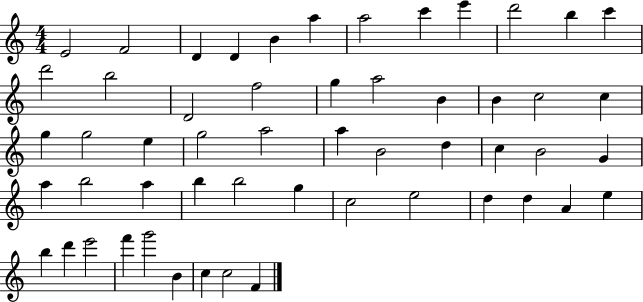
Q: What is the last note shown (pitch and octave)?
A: F4